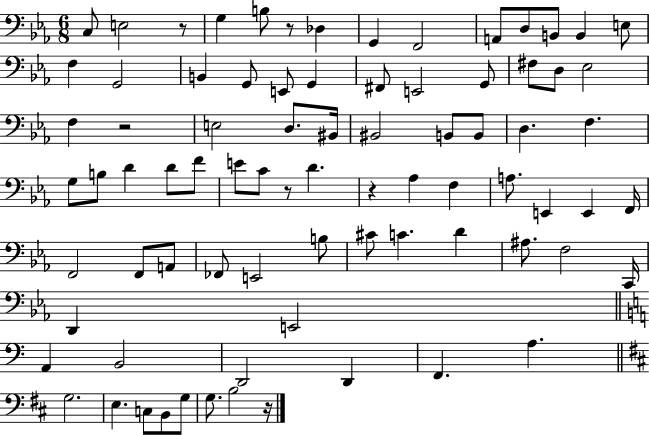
{
  \clef bass
  \numericTimeSignature
  \time 6/8
  \key ees \major
  c8 e2 r8 | g4 b8 r8 des4 | g,4 f,2 | a,8 d8 b,8 b,4 e8 | \break f4 g,2 | b,4 g,8 e,8 g,4 | fis,8 e,2 g,8 | fis8 d8 ees2 | \break f4 r2 | e2 d8. bis,16 | bis,2 b,8 b,8 | d4. f4. | \break g8 b8 d'4 d'8 f'8 | e'8 c'8 r8 d'4. | r4 aes4 f4 | a8. e,4 e,4 f,16 | \break f,2 f,8 a,8 | fes,8 e,2 b8 | cis'8 c'4. d'4 | ais8. f2 c,16 | \break d,4 e,2 | \bar "||" \break \key c \major a,4 b,2 | d,2 d,4 | f,4. a4. | \bar "||" \break \key d \major g2. | e4. c8 b,8 g8 | g8. b2 r16 | \bar "|."
}